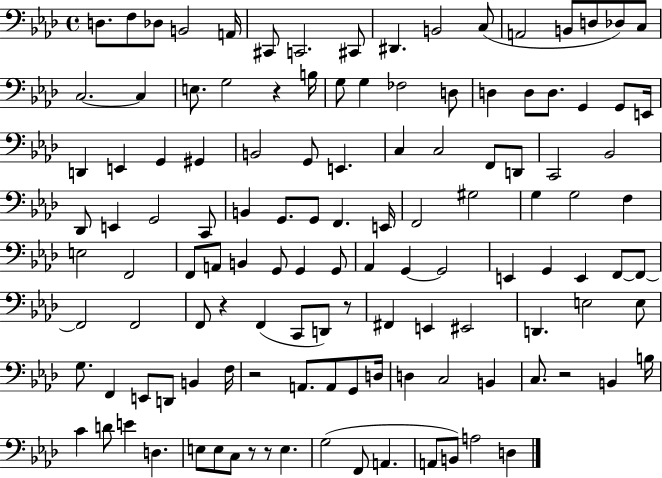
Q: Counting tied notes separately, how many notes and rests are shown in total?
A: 124